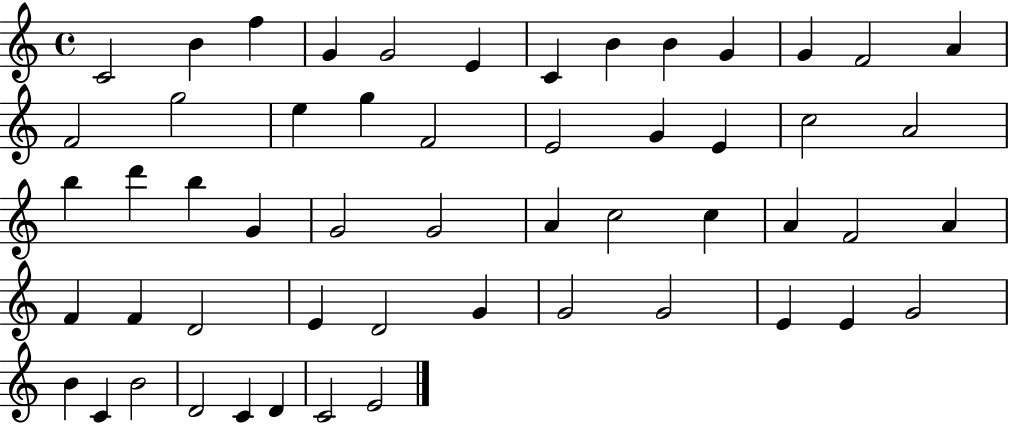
{
  \clef treble
  \time 4/4
  \defaultTimeSignature
  \key c \major
  c'2 b'4 f''4 | g'4 g'2 e'4 | c'4 b'4 b'4 g'4 | g'4 f'2 a'4 | \break f'2 g''2 | e''4 g''4 f'2 | e'2 g'4 e'4 | c''2 a'2 | \break b''4 d'''4 b''4 g'4 | g'2 g'2 | a'4 c''2 c''4 | a'4 f'2 a'4 | \break f'4 f'4 d'2 | e'4 d'2 g'4 | g'2 g'2 | e'4 e'4 g'2 | \break b'4 c'4 b'2 | d'2 c'4 d'4 | c'2 e'2 | \bar "|."
}